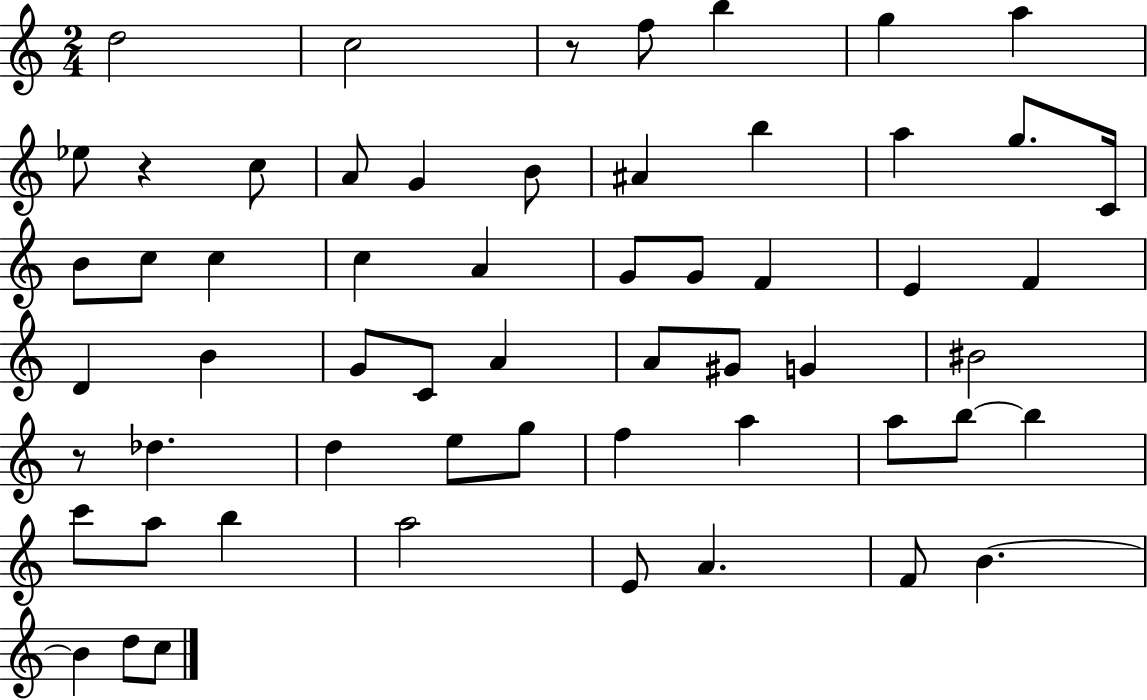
X:1
T:
M:2/4
L:1/8
K:C
d4 | c4 | z f b2 | g2 a2 |
_e z2 c | A G2 B | ^A2 b2 | a2 g3/2 C/2 |
B c c2 | c2 A2 | G G F2 | E2 F2 |
D2 B2 | G C A2 | A ^G =G2 | ^B4 |
z _d3 | d2 e g | f2 a2 | a b- b2 |
c' a b2 | a4 | E A3 | F B3- |
B2 d c |]